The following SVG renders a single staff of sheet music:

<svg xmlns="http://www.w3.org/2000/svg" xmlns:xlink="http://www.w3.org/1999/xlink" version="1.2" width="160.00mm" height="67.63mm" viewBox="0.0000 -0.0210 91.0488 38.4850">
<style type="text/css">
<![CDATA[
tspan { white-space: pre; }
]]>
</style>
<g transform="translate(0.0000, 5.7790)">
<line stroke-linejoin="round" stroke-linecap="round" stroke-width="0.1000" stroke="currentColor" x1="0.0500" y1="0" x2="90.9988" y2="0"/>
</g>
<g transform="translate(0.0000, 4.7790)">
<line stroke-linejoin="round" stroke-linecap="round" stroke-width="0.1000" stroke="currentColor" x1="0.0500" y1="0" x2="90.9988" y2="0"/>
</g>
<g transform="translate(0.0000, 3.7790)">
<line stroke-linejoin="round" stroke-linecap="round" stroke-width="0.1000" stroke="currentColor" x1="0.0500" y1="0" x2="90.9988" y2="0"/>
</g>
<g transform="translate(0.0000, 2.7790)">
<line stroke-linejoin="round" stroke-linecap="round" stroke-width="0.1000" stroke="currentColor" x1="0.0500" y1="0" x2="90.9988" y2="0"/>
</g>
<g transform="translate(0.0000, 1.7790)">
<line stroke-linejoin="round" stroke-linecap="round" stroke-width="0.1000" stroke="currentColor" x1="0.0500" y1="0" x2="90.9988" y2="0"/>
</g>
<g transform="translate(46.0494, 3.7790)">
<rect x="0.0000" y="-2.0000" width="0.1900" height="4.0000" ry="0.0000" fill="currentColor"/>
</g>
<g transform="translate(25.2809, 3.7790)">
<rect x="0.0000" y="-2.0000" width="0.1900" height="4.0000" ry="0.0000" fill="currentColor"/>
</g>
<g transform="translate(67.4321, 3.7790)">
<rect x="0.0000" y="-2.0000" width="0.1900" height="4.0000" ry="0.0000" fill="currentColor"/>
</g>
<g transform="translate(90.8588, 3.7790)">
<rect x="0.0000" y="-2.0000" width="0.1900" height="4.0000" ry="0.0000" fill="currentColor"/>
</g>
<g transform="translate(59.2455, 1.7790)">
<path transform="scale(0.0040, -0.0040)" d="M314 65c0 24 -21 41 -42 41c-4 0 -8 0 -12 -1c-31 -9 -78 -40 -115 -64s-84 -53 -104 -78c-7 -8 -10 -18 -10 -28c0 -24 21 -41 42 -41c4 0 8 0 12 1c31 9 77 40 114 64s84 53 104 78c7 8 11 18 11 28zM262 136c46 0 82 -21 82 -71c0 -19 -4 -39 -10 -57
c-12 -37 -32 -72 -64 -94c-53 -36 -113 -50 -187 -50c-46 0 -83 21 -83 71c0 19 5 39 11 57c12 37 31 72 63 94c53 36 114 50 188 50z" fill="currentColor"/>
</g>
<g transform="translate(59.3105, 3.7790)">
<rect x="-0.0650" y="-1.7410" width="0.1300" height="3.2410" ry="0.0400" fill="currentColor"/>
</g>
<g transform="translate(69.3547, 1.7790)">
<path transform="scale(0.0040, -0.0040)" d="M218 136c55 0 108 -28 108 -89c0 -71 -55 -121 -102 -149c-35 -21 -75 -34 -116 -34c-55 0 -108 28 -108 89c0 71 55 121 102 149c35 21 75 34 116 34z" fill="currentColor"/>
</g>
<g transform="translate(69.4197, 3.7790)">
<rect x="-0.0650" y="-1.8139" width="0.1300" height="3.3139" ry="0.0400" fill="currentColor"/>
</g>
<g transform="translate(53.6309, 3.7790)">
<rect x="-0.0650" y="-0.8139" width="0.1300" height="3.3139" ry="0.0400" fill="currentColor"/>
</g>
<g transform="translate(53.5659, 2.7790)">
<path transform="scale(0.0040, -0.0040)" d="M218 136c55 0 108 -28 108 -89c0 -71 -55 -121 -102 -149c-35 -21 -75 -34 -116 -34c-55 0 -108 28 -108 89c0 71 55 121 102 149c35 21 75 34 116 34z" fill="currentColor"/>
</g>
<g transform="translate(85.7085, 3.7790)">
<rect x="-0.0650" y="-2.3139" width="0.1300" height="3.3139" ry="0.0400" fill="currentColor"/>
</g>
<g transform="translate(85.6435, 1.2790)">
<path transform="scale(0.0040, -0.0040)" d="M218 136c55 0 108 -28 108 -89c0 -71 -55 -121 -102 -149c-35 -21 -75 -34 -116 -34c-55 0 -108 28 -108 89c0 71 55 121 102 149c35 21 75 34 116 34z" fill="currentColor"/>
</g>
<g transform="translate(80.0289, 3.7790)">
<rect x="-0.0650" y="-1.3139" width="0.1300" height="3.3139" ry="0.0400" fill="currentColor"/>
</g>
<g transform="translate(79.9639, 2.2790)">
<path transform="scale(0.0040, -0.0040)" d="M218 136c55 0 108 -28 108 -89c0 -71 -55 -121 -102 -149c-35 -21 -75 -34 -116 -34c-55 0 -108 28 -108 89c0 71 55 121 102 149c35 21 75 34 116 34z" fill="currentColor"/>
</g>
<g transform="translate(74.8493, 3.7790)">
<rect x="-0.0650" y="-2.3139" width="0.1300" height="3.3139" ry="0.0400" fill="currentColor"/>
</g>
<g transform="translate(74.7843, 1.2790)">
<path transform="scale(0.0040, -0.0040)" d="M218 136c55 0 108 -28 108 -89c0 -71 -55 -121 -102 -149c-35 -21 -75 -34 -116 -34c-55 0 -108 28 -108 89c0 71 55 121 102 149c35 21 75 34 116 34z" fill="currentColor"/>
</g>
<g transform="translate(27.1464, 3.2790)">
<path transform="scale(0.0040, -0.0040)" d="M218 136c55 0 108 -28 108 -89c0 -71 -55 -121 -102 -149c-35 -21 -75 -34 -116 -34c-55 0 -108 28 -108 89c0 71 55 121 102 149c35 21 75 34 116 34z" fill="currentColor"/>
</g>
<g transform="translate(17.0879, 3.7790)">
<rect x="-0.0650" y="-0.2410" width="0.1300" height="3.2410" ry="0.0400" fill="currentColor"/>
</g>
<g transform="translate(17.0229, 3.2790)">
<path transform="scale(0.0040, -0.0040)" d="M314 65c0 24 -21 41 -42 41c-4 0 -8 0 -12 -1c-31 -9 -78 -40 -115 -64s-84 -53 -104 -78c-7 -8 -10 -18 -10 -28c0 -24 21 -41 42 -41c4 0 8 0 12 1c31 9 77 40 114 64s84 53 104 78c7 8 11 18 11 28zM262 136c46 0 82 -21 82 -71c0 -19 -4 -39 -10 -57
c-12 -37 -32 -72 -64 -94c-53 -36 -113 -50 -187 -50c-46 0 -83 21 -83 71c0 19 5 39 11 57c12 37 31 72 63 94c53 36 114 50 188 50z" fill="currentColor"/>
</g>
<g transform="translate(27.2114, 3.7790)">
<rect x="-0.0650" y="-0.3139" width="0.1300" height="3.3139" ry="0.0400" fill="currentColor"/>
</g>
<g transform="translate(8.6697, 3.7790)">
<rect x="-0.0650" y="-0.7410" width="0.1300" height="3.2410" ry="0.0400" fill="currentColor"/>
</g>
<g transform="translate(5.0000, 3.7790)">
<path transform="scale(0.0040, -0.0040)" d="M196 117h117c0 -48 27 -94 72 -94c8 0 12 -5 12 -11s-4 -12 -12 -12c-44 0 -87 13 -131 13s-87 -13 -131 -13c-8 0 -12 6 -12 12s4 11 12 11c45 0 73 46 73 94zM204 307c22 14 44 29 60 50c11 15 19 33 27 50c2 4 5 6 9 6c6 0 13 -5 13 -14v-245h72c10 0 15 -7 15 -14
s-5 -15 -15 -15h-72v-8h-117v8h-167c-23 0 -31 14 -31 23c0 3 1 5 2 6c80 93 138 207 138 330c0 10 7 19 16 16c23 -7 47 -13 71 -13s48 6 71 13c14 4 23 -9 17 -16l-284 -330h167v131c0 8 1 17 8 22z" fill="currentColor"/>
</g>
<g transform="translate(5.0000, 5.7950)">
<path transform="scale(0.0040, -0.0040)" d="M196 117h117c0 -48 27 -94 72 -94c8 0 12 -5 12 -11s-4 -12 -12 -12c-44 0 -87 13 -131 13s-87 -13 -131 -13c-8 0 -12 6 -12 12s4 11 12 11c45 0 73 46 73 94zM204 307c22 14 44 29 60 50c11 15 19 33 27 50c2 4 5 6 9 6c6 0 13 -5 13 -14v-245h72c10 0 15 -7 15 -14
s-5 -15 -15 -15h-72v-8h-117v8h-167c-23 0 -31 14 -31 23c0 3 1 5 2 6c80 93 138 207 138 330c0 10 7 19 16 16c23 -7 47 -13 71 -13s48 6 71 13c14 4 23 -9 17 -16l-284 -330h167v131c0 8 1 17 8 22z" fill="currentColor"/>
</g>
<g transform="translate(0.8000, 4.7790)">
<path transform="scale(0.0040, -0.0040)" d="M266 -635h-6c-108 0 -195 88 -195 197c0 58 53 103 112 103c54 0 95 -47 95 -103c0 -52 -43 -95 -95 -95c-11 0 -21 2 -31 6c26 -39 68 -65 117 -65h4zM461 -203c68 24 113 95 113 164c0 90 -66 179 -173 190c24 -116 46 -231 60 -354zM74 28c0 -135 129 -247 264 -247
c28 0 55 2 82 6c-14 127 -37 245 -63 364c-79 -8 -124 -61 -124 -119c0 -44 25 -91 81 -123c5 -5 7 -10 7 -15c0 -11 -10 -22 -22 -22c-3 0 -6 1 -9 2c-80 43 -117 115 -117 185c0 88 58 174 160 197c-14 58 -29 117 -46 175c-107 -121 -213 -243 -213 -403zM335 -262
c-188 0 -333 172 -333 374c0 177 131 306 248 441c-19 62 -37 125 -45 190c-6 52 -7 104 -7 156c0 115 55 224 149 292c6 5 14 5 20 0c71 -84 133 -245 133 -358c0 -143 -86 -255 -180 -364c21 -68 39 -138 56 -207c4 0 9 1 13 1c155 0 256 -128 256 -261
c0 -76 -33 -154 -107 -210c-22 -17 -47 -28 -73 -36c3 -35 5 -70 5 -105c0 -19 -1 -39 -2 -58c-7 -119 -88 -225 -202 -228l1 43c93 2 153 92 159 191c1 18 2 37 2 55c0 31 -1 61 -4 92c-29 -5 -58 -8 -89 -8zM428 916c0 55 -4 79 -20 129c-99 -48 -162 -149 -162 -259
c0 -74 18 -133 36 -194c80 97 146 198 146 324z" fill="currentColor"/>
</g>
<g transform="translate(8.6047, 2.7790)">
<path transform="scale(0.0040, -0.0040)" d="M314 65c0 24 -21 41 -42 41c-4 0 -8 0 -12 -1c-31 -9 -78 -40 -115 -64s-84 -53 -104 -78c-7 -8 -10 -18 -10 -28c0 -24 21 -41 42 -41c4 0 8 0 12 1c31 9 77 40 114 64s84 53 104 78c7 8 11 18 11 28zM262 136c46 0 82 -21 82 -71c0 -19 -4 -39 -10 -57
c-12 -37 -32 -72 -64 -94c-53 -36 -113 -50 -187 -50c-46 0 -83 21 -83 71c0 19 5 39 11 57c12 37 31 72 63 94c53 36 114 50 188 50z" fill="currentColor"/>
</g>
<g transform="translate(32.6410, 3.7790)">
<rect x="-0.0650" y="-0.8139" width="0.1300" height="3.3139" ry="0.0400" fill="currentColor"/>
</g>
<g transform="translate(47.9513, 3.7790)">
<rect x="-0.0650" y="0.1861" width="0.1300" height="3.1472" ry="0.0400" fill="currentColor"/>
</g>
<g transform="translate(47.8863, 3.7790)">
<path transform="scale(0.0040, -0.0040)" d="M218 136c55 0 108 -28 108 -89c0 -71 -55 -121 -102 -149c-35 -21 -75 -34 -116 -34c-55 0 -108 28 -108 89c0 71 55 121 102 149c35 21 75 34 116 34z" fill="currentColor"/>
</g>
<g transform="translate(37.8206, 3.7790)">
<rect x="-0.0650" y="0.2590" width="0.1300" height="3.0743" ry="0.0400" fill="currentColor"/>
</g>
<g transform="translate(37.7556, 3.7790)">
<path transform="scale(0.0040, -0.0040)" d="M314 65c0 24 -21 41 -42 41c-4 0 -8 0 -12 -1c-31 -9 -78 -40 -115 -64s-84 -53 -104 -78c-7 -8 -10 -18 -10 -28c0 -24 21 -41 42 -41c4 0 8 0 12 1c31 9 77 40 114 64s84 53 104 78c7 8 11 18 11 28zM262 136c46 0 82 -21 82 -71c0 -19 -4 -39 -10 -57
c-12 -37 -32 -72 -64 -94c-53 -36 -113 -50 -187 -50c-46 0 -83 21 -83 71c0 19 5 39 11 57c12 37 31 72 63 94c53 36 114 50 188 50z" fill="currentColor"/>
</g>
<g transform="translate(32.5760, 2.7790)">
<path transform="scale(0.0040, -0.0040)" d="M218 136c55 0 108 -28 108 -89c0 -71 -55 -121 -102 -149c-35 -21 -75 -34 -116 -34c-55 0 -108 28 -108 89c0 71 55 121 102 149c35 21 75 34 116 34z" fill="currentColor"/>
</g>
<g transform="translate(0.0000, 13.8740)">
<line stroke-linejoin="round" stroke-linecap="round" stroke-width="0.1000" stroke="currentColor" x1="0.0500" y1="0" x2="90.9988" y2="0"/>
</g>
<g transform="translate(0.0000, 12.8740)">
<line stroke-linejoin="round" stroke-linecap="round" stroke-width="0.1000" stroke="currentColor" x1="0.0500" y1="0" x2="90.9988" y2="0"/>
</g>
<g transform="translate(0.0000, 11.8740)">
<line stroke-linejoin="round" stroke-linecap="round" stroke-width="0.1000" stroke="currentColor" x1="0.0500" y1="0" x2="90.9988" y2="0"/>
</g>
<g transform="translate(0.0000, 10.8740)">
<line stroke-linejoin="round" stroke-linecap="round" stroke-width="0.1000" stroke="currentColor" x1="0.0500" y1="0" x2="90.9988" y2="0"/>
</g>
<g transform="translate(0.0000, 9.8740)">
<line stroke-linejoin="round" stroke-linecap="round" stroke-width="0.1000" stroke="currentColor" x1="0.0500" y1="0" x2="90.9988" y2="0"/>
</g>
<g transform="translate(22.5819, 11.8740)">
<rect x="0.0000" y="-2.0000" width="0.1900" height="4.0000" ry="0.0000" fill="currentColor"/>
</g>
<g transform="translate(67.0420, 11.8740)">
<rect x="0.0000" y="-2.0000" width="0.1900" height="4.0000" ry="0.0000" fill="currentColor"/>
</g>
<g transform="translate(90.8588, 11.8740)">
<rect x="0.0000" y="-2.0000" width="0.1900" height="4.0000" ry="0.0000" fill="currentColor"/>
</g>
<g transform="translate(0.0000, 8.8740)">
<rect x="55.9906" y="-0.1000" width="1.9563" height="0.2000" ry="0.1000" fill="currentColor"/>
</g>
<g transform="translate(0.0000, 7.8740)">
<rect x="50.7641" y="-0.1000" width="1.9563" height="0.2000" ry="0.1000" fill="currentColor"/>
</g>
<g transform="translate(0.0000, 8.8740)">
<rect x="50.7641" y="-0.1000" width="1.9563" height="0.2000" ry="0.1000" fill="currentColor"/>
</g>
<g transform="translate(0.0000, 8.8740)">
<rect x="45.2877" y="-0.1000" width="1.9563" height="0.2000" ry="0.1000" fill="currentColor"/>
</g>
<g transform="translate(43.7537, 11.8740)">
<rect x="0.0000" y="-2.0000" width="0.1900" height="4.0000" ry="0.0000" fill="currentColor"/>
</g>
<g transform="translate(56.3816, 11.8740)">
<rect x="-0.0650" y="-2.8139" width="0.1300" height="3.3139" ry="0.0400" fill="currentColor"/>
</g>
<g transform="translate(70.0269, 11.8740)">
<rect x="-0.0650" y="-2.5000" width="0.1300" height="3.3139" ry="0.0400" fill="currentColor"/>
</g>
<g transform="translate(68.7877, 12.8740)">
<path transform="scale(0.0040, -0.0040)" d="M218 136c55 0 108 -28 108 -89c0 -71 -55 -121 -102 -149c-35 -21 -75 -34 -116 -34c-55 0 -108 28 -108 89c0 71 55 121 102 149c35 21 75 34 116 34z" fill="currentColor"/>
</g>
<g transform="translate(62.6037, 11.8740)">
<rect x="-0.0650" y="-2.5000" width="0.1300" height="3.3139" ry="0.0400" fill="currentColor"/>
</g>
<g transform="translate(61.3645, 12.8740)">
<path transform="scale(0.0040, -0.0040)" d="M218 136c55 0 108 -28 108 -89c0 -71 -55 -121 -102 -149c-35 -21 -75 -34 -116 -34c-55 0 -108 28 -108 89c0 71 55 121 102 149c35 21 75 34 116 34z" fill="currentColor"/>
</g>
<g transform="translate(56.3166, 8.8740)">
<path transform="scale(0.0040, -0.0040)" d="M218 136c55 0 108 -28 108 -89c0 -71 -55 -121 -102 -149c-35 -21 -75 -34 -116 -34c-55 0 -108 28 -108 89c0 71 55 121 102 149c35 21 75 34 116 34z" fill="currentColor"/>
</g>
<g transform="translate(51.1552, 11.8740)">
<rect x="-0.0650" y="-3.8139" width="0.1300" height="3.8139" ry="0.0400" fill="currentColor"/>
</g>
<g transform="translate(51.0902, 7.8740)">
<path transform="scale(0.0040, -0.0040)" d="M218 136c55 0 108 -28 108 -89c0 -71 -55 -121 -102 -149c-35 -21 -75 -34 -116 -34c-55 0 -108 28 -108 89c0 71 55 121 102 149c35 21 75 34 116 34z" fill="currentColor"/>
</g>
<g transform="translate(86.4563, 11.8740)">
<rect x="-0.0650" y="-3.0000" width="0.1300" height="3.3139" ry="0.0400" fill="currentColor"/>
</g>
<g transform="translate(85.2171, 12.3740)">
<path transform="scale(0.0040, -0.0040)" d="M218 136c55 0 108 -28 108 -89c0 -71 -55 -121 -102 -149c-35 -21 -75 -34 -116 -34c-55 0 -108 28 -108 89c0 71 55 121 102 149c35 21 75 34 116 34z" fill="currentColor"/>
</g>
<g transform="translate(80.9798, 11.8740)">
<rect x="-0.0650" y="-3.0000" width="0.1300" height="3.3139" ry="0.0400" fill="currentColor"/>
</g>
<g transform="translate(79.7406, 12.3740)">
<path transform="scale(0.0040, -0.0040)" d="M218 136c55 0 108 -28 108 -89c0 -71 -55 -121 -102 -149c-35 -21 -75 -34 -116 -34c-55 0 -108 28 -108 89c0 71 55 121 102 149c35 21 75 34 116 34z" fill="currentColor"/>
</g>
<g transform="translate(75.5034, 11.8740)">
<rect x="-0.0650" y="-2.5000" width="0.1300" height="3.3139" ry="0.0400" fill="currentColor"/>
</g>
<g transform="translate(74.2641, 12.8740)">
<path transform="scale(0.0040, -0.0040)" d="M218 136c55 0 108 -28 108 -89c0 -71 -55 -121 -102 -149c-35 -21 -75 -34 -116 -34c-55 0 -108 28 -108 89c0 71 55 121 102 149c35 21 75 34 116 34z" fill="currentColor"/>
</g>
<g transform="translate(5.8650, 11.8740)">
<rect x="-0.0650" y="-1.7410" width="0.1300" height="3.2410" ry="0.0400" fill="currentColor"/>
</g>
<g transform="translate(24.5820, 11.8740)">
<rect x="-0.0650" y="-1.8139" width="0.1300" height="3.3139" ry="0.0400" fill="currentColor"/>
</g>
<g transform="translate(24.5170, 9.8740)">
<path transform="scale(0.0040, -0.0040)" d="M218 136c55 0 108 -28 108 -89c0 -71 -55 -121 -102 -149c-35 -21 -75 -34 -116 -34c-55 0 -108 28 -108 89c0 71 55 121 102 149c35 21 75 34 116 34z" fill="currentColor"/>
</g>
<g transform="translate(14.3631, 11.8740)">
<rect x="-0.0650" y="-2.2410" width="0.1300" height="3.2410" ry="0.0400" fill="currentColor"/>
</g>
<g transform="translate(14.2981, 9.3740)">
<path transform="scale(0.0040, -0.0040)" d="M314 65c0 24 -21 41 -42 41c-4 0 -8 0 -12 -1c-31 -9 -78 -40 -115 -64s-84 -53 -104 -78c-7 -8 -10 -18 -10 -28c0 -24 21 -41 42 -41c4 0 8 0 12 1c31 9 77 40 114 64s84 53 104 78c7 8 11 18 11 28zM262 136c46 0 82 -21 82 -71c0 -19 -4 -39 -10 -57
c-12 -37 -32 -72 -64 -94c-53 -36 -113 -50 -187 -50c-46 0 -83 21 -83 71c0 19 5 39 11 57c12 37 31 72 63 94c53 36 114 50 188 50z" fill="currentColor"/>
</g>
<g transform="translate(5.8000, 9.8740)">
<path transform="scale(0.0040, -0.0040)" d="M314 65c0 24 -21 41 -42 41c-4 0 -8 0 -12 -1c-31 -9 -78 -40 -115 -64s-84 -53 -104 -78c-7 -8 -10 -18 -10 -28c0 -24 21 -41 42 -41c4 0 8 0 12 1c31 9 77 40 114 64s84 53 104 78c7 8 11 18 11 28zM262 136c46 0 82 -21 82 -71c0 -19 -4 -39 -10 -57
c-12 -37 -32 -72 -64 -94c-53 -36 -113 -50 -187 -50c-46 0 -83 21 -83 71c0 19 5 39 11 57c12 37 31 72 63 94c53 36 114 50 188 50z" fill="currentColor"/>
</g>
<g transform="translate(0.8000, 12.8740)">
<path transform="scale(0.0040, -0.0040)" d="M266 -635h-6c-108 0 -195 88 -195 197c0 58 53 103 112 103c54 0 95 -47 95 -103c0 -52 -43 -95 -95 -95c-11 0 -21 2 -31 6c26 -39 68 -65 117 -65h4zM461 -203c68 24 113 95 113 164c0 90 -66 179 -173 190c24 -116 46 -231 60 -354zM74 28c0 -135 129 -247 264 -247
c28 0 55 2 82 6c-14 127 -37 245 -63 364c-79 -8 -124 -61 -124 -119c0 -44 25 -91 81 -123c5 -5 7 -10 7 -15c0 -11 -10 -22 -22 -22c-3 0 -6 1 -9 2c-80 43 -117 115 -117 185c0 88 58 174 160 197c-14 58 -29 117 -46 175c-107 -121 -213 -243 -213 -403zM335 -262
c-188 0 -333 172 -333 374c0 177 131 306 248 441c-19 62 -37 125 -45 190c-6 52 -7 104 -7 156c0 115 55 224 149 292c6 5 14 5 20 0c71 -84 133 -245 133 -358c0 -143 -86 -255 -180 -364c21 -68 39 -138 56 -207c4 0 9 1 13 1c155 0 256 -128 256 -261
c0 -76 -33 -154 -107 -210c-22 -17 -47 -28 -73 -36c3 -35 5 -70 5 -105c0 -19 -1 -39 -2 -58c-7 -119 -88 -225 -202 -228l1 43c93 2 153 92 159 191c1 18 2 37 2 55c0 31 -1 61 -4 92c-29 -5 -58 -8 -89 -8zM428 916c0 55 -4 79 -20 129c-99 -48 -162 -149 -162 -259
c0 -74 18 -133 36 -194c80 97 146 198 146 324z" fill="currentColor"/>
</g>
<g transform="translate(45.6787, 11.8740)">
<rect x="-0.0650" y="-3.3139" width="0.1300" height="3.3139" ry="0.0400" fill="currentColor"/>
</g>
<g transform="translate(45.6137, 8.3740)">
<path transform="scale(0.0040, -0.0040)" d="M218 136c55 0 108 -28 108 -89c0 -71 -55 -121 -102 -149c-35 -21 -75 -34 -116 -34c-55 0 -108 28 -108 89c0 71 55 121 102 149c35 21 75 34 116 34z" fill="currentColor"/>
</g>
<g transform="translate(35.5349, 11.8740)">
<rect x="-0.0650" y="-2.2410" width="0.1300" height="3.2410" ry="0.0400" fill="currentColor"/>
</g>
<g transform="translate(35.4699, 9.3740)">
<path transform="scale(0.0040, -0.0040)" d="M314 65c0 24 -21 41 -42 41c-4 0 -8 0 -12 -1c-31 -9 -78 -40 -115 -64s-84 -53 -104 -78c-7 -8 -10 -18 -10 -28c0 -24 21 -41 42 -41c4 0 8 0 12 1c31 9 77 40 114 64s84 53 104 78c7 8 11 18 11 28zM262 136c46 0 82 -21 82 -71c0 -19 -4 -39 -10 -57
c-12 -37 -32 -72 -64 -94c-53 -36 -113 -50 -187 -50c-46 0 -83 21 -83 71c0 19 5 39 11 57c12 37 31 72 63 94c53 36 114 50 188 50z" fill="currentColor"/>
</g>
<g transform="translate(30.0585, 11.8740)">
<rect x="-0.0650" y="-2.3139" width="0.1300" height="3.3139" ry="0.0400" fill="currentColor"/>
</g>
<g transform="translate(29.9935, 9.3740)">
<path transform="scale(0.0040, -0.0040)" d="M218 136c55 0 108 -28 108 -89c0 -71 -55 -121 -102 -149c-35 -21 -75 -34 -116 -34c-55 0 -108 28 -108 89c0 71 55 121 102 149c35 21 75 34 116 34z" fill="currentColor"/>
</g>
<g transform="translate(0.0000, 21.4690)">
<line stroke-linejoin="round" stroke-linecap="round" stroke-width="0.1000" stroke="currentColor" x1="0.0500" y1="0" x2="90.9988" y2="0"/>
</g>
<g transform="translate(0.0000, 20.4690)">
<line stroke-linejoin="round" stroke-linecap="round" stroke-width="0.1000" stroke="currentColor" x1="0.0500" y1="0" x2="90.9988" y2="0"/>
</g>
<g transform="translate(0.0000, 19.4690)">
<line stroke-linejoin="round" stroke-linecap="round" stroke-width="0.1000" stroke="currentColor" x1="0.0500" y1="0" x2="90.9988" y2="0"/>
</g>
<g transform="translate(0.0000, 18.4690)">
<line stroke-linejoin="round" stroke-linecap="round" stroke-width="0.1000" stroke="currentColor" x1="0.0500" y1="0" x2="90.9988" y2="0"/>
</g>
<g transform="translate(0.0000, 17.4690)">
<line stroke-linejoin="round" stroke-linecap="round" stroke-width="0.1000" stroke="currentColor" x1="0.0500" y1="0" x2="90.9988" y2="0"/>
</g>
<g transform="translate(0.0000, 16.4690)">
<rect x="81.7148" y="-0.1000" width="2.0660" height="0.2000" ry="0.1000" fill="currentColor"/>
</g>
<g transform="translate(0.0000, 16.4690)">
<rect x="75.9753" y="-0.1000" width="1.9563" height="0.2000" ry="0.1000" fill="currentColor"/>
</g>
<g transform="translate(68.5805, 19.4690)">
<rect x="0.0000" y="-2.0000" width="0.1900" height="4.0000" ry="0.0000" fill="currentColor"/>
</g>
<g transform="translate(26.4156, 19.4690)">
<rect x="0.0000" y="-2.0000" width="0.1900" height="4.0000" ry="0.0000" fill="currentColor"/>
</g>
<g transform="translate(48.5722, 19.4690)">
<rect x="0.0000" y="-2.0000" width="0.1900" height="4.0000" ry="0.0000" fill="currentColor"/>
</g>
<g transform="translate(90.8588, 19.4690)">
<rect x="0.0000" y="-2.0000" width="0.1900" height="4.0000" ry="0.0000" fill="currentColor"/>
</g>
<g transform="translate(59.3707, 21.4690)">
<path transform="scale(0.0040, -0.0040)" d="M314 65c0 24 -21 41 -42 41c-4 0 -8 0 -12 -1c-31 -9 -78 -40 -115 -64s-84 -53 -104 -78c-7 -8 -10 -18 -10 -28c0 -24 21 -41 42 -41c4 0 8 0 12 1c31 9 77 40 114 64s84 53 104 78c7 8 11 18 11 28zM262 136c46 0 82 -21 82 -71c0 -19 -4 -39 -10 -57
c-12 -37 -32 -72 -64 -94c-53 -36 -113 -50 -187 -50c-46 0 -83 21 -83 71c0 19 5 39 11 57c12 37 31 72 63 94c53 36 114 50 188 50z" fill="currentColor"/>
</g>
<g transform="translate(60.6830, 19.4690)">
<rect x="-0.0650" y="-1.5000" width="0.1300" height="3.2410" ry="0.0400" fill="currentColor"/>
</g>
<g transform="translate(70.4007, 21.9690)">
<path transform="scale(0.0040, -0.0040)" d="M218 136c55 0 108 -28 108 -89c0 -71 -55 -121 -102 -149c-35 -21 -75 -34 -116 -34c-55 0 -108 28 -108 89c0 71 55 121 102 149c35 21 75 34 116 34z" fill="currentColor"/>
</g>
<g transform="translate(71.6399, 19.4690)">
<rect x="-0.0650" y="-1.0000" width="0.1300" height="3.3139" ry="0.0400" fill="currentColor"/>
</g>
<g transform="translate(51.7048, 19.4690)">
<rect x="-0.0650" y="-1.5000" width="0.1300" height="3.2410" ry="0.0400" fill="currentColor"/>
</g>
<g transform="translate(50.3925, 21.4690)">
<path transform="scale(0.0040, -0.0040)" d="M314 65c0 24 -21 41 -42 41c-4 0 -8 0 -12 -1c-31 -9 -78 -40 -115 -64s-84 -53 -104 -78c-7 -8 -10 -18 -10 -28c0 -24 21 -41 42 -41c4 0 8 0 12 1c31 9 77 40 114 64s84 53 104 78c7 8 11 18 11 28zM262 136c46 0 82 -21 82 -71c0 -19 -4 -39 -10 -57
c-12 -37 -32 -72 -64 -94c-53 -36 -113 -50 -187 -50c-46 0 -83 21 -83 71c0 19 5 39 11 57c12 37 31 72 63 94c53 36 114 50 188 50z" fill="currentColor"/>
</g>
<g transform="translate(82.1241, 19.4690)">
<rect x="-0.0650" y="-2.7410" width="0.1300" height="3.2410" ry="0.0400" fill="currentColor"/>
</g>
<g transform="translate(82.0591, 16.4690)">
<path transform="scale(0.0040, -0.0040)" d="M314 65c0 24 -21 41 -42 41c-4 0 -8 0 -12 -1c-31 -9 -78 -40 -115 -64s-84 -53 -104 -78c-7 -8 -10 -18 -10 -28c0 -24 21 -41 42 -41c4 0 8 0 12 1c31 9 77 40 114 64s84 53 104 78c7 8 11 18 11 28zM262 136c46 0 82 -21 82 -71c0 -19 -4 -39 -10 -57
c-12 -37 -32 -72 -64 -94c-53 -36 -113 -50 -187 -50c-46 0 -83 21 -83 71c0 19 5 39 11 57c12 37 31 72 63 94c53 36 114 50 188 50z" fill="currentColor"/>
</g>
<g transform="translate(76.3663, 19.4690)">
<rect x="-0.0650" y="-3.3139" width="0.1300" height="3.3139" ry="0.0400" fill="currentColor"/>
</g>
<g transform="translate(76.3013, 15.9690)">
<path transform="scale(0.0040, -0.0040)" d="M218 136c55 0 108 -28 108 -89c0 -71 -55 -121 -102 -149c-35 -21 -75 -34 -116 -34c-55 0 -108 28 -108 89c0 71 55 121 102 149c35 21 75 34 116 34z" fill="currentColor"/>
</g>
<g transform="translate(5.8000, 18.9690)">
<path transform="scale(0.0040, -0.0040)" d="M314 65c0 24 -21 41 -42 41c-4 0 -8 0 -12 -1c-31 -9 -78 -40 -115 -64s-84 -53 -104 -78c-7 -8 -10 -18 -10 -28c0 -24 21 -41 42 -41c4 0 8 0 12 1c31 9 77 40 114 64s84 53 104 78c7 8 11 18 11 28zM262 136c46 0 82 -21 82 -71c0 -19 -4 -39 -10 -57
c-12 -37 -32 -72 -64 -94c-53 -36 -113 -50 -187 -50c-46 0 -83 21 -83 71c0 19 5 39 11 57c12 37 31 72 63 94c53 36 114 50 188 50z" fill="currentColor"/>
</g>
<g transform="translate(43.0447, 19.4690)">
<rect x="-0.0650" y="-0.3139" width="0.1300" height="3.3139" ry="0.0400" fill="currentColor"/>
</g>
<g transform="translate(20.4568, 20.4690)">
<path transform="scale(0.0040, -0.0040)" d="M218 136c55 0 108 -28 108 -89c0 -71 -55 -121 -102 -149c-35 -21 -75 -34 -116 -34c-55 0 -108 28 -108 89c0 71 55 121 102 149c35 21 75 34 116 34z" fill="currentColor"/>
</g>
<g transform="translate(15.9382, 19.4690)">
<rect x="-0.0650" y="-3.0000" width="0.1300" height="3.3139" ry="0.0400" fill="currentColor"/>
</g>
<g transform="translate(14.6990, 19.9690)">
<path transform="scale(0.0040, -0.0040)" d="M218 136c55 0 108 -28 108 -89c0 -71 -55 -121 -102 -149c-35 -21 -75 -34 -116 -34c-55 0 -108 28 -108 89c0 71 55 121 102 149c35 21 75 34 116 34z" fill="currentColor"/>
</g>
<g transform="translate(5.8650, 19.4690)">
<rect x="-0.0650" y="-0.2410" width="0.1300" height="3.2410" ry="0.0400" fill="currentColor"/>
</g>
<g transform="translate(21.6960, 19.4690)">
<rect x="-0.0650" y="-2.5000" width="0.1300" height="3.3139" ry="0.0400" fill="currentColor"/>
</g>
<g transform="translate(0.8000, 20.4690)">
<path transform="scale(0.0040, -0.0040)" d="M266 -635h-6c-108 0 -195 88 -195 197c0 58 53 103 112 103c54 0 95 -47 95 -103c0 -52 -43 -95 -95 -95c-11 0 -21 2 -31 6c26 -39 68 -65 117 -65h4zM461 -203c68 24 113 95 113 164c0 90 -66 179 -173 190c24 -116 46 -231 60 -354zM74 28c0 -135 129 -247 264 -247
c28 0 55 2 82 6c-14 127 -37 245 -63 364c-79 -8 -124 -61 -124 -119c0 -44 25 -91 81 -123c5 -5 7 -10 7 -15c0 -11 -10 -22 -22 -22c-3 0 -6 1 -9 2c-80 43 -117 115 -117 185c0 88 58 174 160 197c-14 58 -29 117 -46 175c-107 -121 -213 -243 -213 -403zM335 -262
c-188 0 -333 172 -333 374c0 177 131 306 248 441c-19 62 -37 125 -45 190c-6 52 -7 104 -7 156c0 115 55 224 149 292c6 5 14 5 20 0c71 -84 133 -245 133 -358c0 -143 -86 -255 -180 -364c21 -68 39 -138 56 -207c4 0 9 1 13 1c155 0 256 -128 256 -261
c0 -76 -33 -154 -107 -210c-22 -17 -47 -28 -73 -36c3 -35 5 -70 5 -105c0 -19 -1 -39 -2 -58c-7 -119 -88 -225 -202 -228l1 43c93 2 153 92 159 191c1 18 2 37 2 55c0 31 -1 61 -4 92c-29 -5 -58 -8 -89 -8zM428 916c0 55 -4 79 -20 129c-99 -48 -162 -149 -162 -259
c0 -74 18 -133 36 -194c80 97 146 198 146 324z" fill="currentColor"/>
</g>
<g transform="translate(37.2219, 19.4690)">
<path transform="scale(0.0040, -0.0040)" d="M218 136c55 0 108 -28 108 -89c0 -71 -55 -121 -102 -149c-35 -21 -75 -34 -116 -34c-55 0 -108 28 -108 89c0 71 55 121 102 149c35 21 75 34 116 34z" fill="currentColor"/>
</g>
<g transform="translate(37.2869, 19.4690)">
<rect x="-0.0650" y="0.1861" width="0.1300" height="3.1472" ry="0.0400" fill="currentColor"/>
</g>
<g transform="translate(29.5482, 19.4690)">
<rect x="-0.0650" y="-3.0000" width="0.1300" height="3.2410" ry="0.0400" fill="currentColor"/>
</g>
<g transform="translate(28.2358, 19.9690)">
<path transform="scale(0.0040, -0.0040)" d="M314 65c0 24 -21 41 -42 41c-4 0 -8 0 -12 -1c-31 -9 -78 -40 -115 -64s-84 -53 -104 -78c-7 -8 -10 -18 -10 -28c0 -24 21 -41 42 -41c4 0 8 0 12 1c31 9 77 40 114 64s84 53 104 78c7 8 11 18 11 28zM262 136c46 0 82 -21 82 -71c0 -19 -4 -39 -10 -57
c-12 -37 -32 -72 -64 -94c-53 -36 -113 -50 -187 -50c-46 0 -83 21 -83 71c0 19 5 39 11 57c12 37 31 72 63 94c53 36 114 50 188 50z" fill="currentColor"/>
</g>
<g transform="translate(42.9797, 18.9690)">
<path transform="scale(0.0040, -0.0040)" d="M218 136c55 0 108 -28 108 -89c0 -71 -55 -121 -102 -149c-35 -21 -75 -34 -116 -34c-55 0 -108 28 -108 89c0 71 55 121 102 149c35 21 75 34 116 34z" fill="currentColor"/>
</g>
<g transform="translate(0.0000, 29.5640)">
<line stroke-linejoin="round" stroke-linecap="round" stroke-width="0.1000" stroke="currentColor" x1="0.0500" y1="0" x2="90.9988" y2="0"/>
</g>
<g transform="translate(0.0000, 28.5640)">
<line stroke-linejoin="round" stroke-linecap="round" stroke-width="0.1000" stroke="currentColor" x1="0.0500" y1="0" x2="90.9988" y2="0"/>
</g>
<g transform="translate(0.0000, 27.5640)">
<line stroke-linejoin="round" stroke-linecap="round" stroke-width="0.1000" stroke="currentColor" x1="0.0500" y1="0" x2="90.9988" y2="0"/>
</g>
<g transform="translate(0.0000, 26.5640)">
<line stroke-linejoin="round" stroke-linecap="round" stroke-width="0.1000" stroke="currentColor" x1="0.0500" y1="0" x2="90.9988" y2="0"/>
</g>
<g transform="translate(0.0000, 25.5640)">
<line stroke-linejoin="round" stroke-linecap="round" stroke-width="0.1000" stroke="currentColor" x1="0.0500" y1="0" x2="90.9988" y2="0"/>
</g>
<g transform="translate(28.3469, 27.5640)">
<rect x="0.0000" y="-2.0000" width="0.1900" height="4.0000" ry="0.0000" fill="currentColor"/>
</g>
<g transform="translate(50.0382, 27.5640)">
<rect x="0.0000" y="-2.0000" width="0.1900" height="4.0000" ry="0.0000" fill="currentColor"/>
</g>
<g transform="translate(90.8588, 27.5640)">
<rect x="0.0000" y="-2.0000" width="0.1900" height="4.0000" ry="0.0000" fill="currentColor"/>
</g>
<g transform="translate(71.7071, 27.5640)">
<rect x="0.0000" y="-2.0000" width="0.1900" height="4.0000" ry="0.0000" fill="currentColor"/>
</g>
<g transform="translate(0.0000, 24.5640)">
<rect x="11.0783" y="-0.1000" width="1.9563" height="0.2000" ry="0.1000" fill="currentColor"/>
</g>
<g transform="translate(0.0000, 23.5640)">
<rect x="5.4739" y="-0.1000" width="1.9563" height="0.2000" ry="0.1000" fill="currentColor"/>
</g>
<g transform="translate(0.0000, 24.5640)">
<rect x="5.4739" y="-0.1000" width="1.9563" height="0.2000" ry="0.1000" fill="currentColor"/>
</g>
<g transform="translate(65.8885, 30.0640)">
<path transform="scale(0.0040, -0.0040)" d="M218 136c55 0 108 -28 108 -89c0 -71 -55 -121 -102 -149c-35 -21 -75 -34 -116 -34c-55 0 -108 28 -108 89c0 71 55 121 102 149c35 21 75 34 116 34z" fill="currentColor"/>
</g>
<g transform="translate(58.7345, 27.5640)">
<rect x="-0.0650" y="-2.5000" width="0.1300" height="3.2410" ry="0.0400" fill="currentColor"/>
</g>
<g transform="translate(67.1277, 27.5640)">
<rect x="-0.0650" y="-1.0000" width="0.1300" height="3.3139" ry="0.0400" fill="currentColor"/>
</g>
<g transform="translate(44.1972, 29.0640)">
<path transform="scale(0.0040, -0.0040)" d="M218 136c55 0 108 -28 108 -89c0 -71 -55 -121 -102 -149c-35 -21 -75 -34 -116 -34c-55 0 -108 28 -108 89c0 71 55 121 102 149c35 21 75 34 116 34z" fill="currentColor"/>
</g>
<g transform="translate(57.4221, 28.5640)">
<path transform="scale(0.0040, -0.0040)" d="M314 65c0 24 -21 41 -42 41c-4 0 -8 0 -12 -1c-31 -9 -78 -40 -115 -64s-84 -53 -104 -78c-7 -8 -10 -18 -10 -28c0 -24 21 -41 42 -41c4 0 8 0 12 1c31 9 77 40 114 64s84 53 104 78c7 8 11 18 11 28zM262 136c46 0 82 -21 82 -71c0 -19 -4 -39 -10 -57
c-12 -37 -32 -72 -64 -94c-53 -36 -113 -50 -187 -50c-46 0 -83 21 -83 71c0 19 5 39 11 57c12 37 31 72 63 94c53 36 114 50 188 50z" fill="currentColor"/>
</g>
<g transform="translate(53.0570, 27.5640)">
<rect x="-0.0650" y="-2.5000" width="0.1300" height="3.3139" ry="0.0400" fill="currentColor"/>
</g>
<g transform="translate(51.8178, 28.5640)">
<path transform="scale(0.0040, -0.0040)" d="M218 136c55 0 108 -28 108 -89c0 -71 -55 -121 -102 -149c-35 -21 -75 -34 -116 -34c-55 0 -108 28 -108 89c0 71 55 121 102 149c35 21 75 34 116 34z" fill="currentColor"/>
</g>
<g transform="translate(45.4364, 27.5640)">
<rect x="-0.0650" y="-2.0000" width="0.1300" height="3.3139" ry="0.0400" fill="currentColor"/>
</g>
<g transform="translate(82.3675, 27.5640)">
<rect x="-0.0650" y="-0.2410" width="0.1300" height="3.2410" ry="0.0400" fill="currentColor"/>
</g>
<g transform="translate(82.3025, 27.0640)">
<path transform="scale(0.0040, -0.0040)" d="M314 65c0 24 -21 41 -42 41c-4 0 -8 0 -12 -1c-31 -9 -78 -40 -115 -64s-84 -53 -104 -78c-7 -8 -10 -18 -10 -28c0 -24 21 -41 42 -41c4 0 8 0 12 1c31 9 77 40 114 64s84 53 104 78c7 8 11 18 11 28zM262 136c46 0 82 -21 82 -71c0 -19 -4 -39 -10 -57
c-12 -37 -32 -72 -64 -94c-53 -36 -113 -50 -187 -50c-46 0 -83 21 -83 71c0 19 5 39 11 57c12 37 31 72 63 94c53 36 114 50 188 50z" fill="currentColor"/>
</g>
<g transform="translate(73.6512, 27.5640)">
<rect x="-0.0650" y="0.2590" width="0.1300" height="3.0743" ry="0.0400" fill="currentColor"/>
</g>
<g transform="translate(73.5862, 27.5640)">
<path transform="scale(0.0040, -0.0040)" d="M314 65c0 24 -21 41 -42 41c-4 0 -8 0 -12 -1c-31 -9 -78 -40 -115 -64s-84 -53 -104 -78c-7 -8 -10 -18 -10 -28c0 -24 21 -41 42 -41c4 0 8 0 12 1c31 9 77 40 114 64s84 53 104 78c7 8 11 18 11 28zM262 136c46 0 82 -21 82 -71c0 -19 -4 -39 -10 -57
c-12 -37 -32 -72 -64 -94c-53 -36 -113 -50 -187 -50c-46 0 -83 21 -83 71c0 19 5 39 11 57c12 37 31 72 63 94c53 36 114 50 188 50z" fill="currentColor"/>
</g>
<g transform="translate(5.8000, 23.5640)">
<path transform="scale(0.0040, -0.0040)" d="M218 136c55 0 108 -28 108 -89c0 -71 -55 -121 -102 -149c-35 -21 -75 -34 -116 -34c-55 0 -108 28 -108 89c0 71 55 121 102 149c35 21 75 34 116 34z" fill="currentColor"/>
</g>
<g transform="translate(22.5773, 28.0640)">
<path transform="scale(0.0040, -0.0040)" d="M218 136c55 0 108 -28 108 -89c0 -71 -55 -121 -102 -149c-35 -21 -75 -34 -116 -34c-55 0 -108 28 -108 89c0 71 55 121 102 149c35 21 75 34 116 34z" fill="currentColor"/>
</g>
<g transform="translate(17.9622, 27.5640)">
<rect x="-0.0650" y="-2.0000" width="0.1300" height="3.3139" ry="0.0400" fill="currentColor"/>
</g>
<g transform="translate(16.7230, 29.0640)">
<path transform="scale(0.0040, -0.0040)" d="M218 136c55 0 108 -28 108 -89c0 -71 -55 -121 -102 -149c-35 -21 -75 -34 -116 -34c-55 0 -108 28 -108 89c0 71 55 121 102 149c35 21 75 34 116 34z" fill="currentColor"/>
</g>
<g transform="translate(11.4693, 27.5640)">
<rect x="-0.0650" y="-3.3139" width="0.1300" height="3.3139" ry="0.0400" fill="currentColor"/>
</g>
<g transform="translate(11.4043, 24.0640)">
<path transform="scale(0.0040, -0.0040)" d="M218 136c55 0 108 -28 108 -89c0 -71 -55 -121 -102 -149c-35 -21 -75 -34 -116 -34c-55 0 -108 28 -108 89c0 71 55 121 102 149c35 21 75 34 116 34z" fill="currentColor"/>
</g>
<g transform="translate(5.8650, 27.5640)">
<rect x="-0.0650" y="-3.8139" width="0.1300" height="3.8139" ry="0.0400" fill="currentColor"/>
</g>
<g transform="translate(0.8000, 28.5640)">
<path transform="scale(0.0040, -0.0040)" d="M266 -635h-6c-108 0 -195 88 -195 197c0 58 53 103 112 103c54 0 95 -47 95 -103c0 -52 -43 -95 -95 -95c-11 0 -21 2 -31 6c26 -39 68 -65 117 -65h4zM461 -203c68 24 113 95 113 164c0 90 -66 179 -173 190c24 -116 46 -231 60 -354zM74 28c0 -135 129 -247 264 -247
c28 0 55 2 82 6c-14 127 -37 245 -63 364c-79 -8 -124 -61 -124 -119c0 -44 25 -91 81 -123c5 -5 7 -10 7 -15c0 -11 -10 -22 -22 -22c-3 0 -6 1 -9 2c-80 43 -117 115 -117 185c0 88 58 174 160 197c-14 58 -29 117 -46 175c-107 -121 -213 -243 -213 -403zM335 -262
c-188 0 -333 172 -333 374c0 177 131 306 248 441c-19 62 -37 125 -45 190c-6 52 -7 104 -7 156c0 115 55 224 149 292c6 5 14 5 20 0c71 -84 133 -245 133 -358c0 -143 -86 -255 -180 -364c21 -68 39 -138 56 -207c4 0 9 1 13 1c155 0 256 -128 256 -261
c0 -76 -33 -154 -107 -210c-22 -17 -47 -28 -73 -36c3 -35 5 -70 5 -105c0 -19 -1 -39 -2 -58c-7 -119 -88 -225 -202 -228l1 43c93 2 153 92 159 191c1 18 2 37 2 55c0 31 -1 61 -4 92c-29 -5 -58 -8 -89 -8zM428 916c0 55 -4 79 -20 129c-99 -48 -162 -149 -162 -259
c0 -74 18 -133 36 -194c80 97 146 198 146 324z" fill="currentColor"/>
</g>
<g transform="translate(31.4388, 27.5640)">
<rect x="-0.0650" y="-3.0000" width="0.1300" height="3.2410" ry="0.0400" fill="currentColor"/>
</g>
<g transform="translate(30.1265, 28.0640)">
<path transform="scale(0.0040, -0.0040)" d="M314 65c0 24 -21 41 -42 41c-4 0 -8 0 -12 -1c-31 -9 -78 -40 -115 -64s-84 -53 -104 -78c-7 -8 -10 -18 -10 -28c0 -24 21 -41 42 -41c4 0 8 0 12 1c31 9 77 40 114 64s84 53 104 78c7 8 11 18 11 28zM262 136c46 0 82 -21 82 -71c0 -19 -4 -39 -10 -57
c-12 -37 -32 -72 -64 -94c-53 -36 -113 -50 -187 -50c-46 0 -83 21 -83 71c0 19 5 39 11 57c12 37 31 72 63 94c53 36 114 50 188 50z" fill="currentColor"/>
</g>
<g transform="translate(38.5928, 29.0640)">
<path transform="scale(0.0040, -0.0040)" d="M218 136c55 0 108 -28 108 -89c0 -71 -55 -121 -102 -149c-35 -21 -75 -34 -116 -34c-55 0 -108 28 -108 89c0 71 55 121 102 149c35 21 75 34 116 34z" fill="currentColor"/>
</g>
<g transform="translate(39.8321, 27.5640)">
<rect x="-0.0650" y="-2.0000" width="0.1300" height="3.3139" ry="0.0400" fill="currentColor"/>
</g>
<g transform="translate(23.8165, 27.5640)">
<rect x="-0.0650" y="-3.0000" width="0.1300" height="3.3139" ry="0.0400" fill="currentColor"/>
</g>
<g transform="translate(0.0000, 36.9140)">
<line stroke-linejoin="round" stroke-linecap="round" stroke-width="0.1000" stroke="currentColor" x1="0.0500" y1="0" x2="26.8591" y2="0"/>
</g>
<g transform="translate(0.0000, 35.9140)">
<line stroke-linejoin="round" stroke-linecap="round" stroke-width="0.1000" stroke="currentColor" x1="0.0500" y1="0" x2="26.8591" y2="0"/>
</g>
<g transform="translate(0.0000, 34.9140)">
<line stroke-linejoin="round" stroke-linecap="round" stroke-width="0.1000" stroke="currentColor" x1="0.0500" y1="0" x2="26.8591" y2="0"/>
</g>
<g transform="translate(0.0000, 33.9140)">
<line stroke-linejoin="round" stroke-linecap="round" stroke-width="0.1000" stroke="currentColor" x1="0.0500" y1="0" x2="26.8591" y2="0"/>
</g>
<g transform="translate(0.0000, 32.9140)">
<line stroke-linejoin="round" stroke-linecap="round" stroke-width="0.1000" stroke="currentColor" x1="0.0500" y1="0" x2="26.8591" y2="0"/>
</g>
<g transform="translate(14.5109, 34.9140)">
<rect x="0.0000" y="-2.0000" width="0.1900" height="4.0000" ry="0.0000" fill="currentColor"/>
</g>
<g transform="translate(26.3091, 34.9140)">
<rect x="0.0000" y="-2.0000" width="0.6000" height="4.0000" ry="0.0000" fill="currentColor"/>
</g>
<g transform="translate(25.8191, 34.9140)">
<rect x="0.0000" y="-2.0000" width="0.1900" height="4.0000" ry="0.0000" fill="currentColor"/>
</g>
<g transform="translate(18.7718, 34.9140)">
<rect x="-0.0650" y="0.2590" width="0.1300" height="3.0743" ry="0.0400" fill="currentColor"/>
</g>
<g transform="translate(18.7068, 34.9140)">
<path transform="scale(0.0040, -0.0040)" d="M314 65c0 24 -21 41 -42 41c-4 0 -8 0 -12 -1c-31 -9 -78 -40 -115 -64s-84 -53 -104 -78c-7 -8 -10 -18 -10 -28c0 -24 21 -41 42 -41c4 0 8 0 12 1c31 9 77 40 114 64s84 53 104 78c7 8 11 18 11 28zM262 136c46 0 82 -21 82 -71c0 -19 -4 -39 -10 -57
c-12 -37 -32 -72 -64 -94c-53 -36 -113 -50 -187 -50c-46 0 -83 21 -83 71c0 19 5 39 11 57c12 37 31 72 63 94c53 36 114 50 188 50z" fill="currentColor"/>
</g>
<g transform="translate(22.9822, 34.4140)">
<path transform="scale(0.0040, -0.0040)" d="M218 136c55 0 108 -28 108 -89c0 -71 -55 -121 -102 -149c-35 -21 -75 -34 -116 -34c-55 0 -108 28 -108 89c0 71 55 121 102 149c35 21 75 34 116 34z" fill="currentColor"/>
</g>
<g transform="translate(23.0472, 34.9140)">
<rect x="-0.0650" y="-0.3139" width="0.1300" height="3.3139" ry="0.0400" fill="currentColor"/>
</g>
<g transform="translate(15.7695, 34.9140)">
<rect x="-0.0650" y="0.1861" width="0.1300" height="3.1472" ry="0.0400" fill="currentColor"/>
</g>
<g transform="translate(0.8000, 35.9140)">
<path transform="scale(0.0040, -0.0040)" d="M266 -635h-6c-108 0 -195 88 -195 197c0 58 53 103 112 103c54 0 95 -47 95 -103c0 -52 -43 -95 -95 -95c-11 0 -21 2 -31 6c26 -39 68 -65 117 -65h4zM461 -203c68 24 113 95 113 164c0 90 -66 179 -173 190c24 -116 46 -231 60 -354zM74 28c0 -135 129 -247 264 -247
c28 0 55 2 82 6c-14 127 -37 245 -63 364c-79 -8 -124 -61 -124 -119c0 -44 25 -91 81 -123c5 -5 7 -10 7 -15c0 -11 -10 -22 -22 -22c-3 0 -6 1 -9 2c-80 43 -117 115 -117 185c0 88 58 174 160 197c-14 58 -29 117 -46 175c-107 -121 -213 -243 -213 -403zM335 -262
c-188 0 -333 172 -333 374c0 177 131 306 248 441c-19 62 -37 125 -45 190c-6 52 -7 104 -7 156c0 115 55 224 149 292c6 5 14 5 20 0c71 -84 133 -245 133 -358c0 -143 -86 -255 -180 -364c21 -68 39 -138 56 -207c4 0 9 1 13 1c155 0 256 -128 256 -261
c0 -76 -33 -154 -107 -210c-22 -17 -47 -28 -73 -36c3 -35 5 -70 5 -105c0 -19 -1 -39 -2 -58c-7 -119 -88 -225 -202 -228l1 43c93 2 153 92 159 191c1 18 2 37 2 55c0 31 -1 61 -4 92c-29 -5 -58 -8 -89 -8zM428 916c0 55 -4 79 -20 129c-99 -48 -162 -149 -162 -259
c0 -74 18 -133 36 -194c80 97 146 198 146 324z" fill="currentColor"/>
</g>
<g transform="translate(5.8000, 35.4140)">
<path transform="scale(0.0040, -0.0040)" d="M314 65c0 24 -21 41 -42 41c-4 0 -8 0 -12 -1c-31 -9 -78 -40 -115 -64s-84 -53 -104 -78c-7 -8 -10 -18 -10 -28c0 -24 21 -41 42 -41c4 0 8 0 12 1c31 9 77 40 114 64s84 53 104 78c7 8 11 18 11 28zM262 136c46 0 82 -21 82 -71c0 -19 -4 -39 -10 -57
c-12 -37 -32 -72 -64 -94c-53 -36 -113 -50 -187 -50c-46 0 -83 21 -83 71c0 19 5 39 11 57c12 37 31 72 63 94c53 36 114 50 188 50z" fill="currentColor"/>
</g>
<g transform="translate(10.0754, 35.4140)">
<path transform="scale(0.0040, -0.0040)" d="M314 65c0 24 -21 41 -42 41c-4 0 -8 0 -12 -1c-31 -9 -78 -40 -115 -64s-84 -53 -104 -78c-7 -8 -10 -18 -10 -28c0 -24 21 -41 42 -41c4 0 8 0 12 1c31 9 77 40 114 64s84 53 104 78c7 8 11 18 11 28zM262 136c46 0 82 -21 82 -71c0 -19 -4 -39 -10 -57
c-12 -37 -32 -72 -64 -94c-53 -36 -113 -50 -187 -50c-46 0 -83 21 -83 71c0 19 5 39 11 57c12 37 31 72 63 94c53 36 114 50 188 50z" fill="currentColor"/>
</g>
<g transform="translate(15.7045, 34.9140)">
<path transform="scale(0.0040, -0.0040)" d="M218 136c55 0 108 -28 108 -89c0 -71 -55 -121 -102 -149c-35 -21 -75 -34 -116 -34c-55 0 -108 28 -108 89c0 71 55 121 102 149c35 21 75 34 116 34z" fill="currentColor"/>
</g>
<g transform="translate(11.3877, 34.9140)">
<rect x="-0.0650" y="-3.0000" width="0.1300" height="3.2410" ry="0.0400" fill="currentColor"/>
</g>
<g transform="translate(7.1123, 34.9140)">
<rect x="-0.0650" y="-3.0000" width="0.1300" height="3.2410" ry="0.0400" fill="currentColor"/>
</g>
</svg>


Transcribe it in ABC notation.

X:1
T:
M:4/4
L:1/8
K:C
d4 c4 | c2 d2 B4 | B2 d2 f4 | f2 g2 e2 g2 |
f4 g4 | f2 g2 g4 | b2 c'2 a2 G2 | G2 G2 A2 A2 |
c4 A2 G2 | A4 B2 c2 | E4 E4 | D2 b2 a4 |
c'2 b2 F2 A2 | A4 F2 F2 | G2 G4 D2 | B4 c4 |
A4 A4 | B2 B4 c2 |]